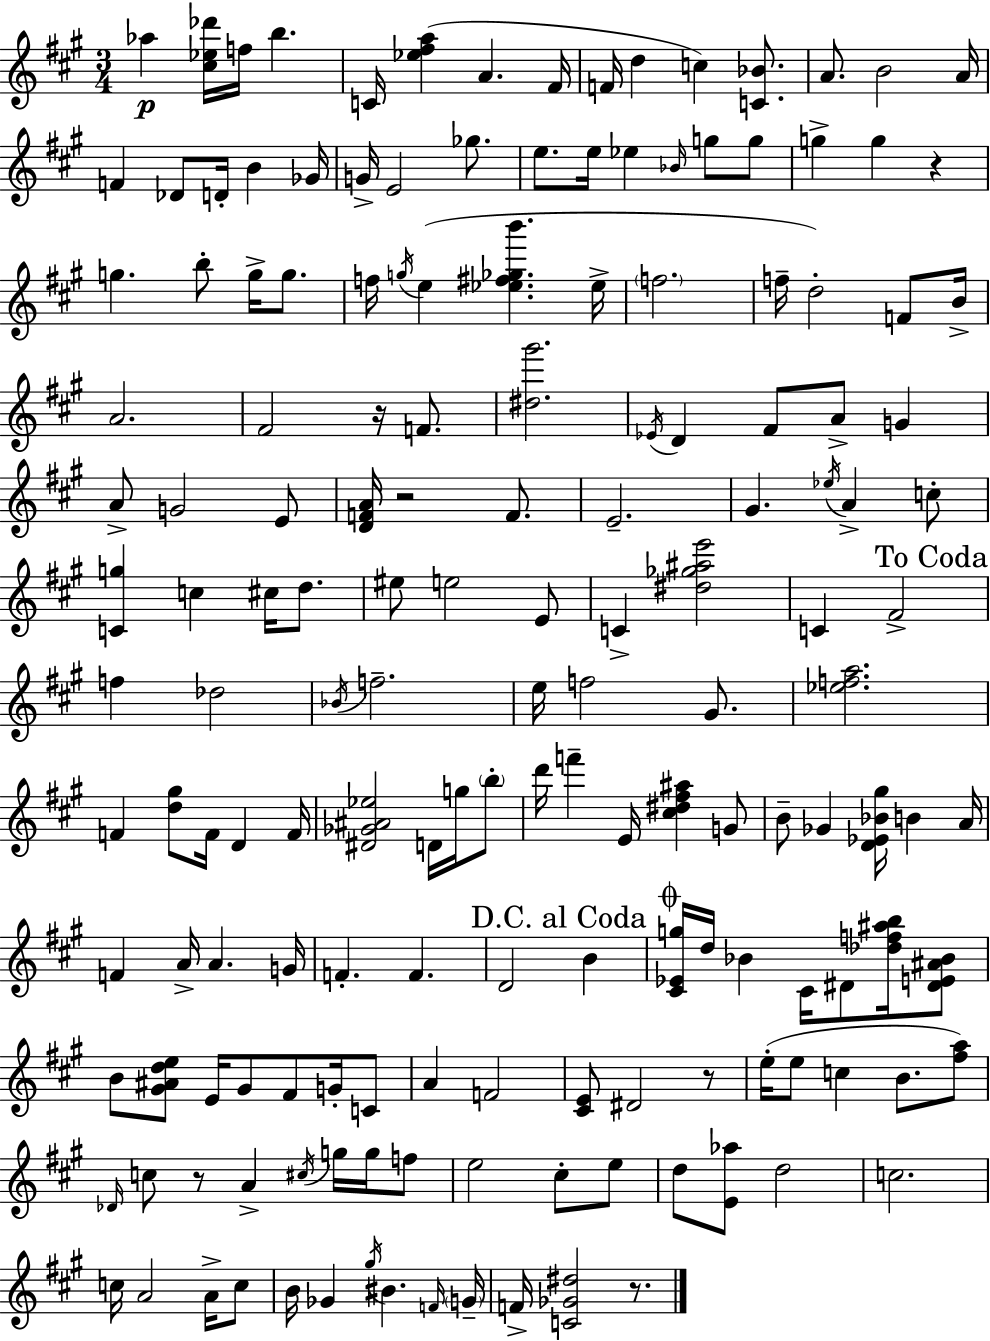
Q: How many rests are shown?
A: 6